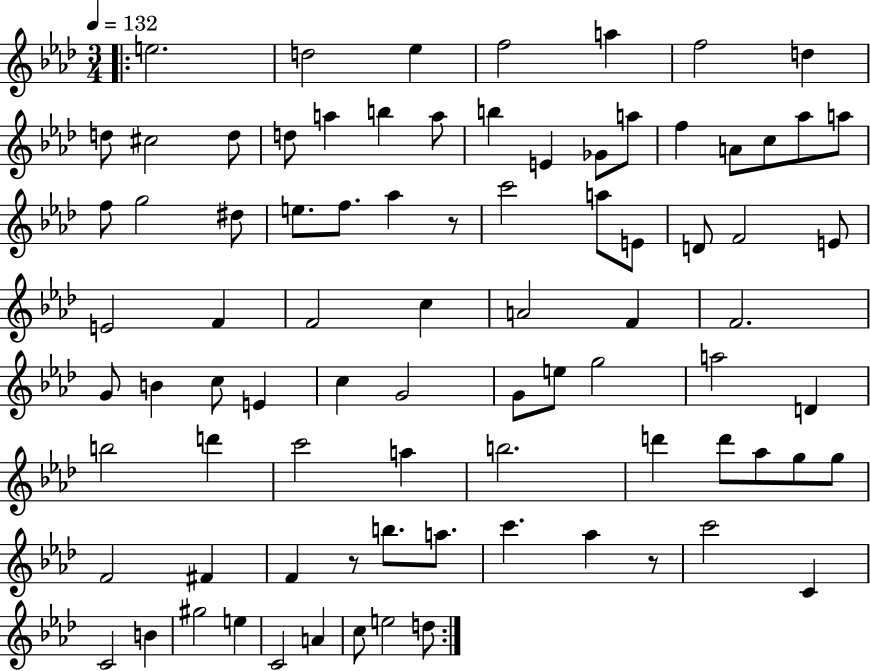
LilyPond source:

{
  \clef treble
  \numericTimeSignature
  \time 3/4
  \key aes \major
  \tempo 4 = 132
  \repeat volta 2 { \bar ".|:" e''2. | d''2 ees''4 | f''2 a''4 | f''2 d''4 | \break d''8 cis''2 d''8 | d''8 a''4 b''4 a''8 | b''4 e'4 ges'8 a''8 | f''4 a'8 c''8 aes''8 a''8 | \break f''8 g''2 dis''8 | e''8. f''8. aes''4 r8 | c'''2 a''8 e'8 | d'8 f'2 e'8 | \break e'2 f'4 | f'2 c''4 | a'2 f'4 | f'2. | \break g'8 b'4 c''8 e'4 | c''4 g'2 | g'8 e''8 g''2 | a''2 d'4 | \break b''2 d'''4 | c'''2 a''4 | b''2. | d'''4 d'''8 aes''8 g''8 g''8 | \break f'2 fis'4 | f'4 r8 b''8. a''8. | c'''4. aes''4 r8 | c'''2 c'4 | \break c'2 b'4 | gis''2 e''4 | c'2 a'4 | c''8 e''2 d''8 | \break }
}